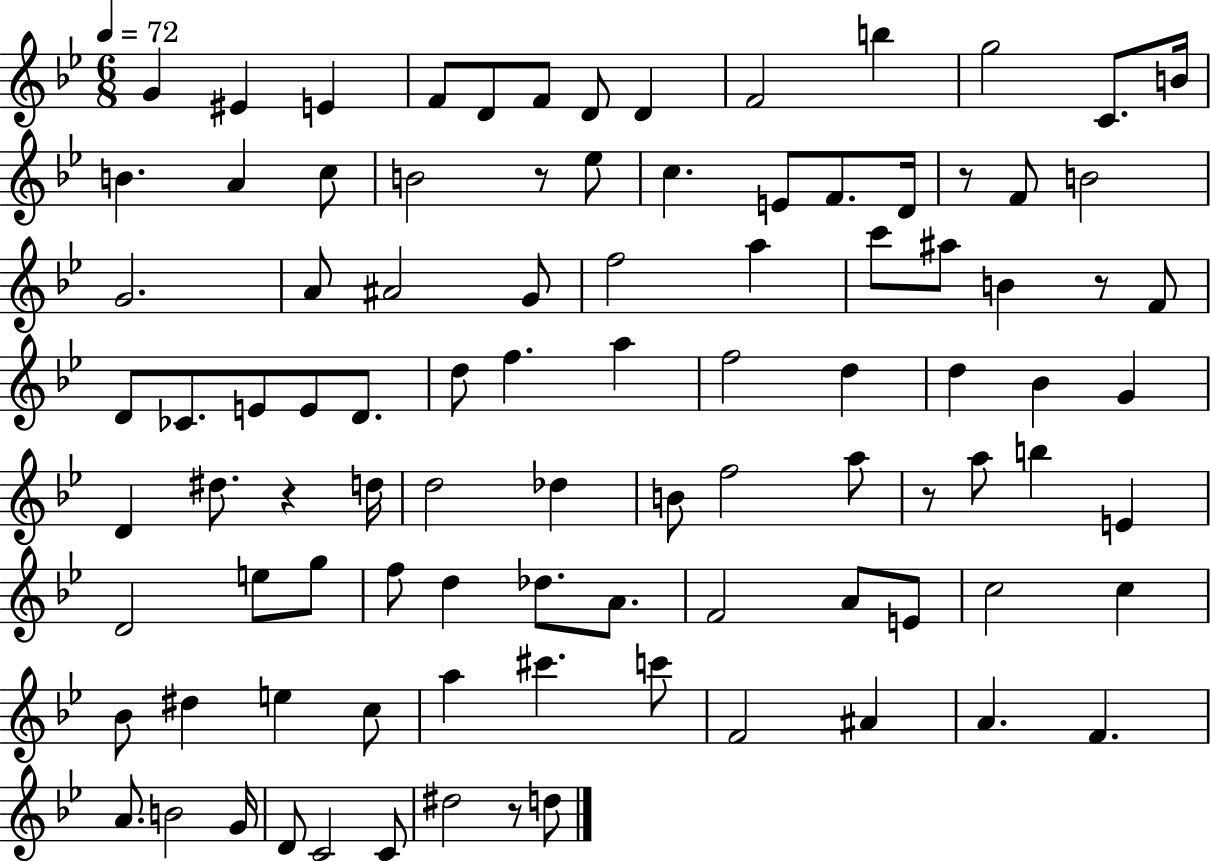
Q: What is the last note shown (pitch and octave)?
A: D5